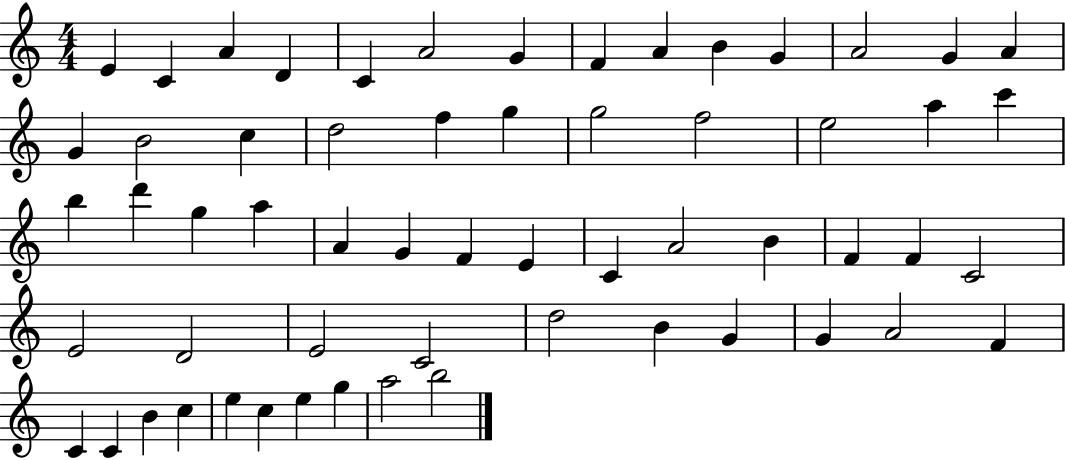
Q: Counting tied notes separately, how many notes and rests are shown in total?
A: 59